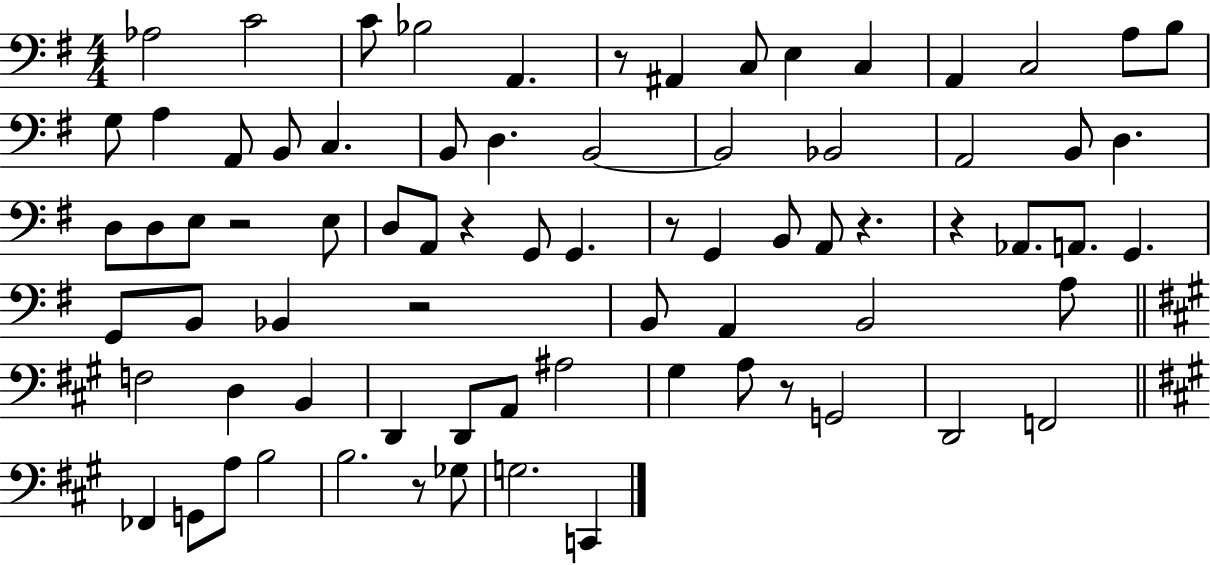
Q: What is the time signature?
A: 4/4